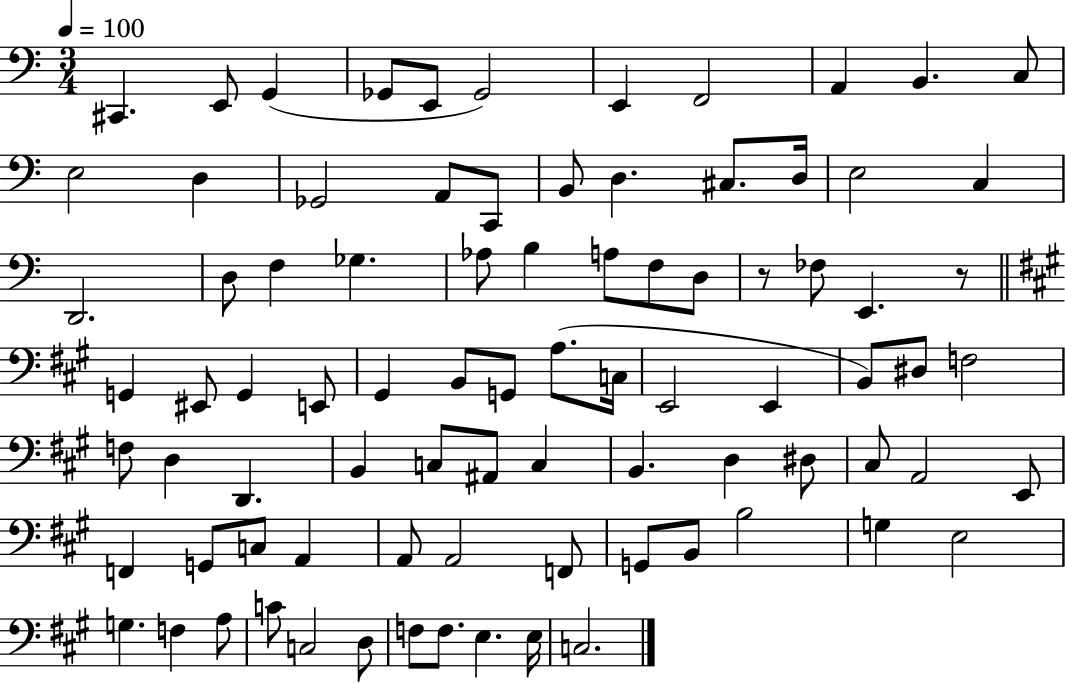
{
  \clef bass
  \numericTimeSignature
  \time 3/4
  \key c \major
  \tempo 4 = 100
  cis,4. e,8 g,4( | ges,8 e,8 ges,2) | e,4 f,2 | a,4 b,4. c8 | \break e2 d4 | ges,2 a,8 c,8 | b,8 d4. cis8. d16 | e2 c4 | \break d,2. | d8 f4 ges4. | aes8 b4 a8 f8 d8 | r8 fes8 e,4. r8 | \break \bar "||" \break \key a \major g,4 eis,8 g,4 e,8 | gis,4 b,8 g,8 a8.( c16 | e,2 e,4 | b,8) dis8 f2 | \break f8 d4 d,4. | b,4 c8 ais,8 c4 | b,4. d4 dis8 | cis8 a,2 e,8 | \break f,4 g,8 c8 a,4 | a,8 a,2 f,8 | g,8 b,8 b2 | g4 e2 | \break g4. f4 a8 | c'8 c2 d8 | f8 f8. e4. e16 | c2. | \break \bar "|."
}